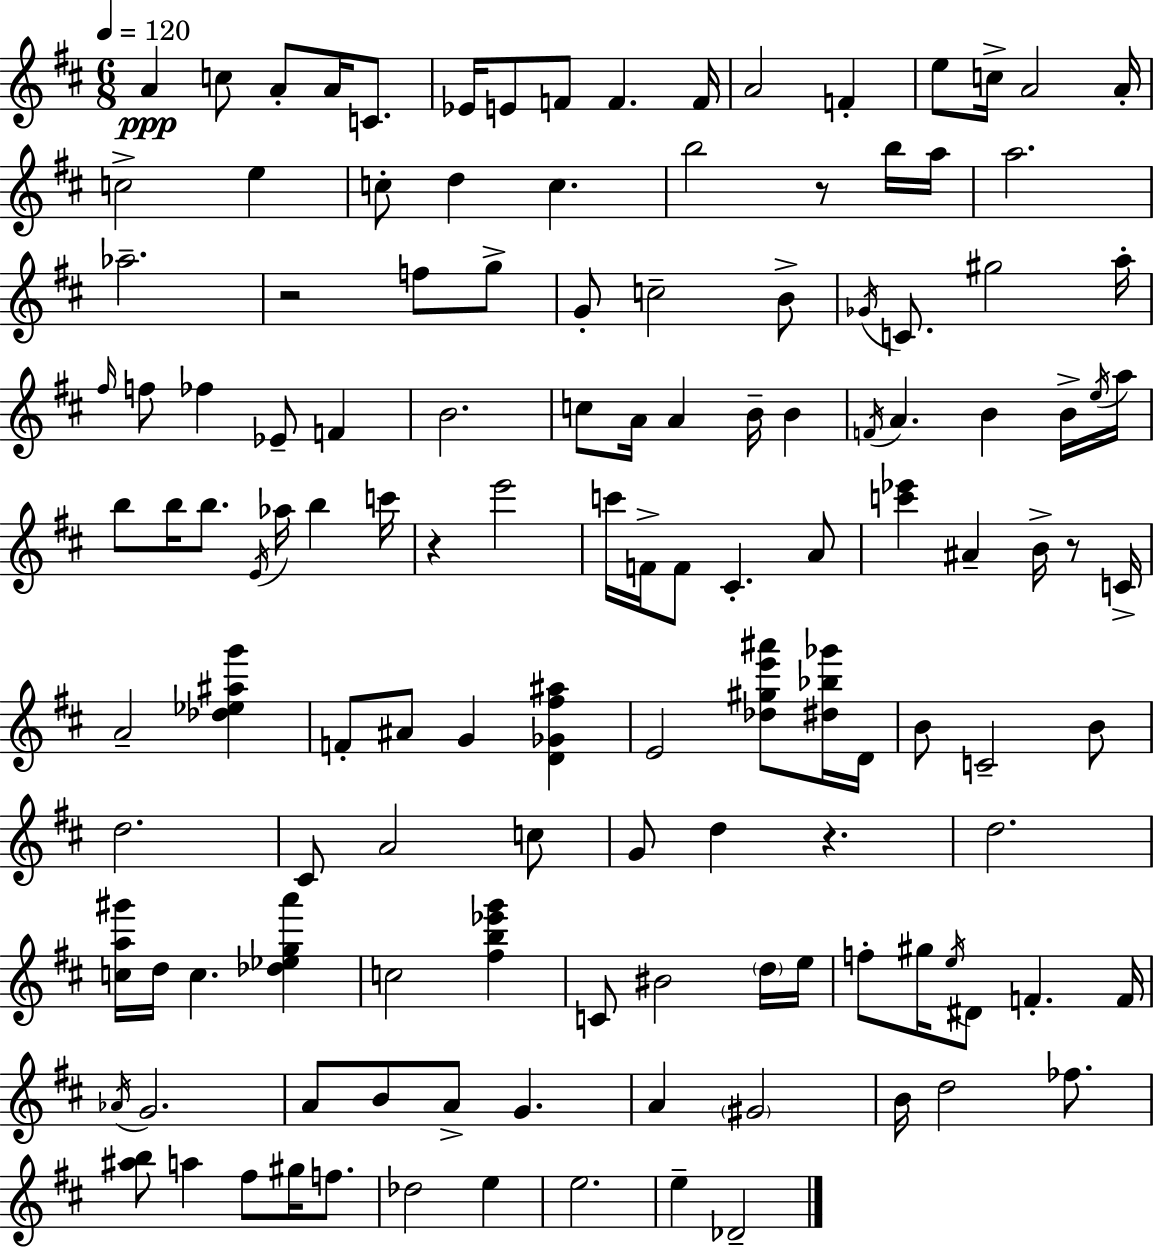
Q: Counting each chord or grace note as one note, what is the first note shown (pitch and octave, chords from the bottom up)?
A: A4